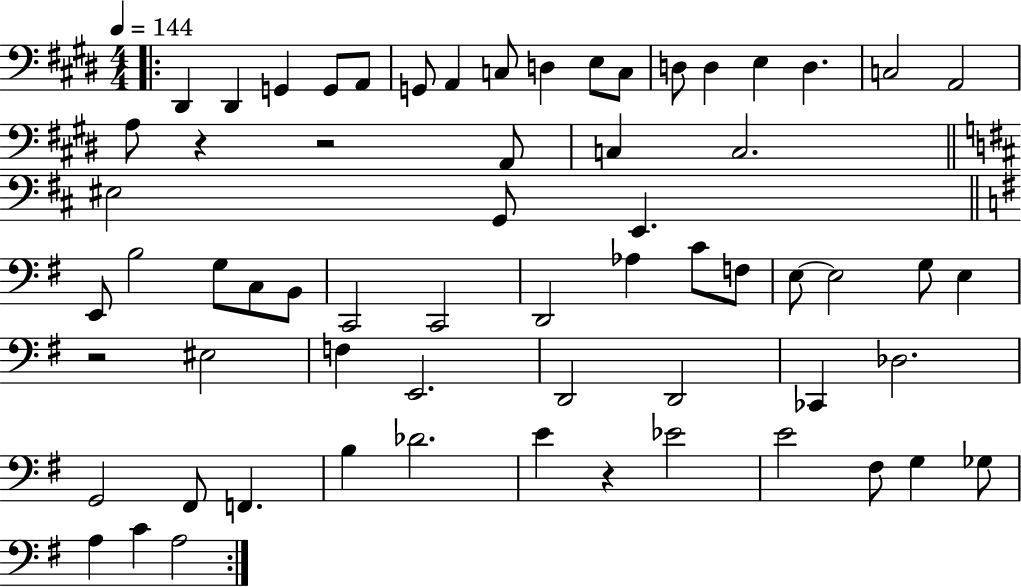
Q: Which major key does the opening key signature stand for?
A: E major